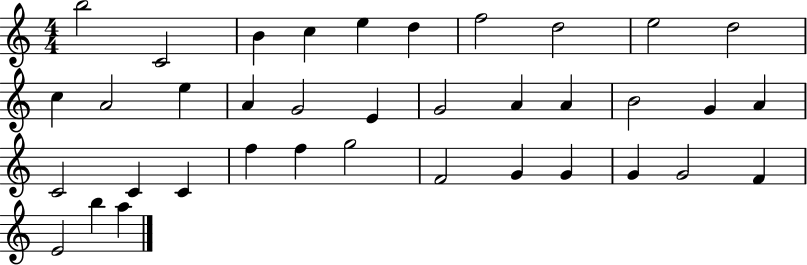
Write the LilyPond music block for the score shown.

{
  \clef treble
  \numericTimeSignature
  \time 4/4
  \key c \major
  b''2 c'2 | b'4 c''4 e''4 d''4 | f''2 d''2 | e''2 d''2 | \break c''4 a'2 e''4 | a'4 g'2 e'4 | g'2 a'4 a'4 | b'2 g'4 a'4 | \break c'2 c'4 c'4 | f''4 f''4 g''2 | f'2 g'4 g'4 | g'4 g'2 f'4 | \break e'2 b''4 a''4 | \bar "|."
}